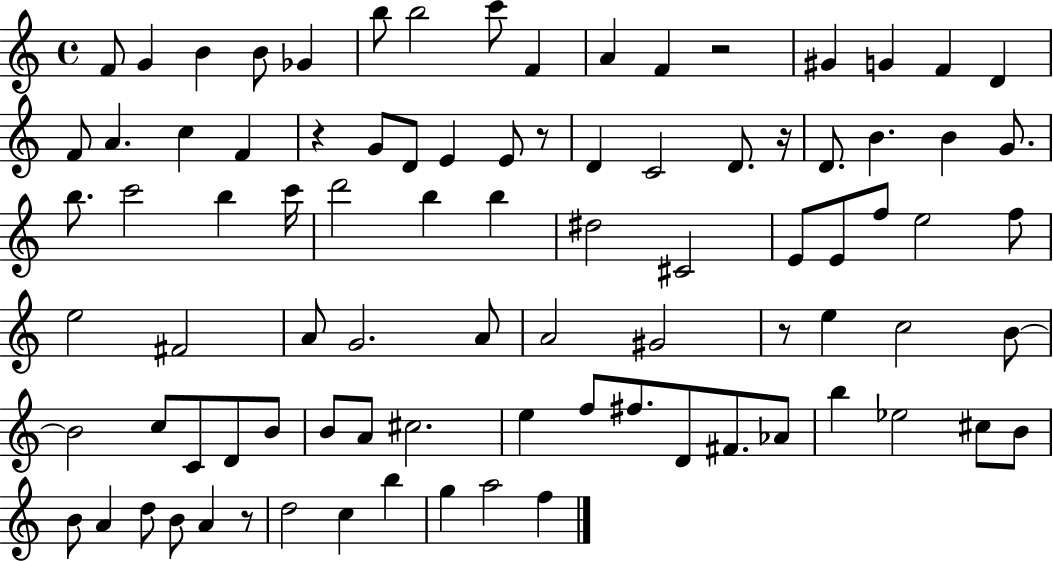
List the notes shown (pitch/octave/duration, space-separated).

F4/e G4/q B4/q B4/e Gb4/q B5/e B5/h C6/e F4/q A4/q F4/q R/h G#4/q G4/q F4/q D4/q F4/e A4/q. C5/q F4/q R/q G4/e D4/e E4/q E4/e R/e D4/q C4/h D4/e. R/s D4/e. B4/q. B4/q G4/e. B5/e. C6/h B5/q C6/s D6/h B5/q B5/q D#5/h C#4/h E4/e E4/e F5/e E5/h F5/e E5/h F#4/h A4/e G4/h. A4/e A4/h G#4/h R/e E5/q C5/h B4/e B4/h C5/e C4/e D4/e B4/e B4/e A4/e C#5/h. E5/q F5/e F#5/e. D4/e F#4/e. Ab4/e B5/q Eb5/h C#5/e B4/e B4/e A4/q D5/e B4/e A4/q R/e D5/h C5/q B5/q G5/q A5/h F5/q